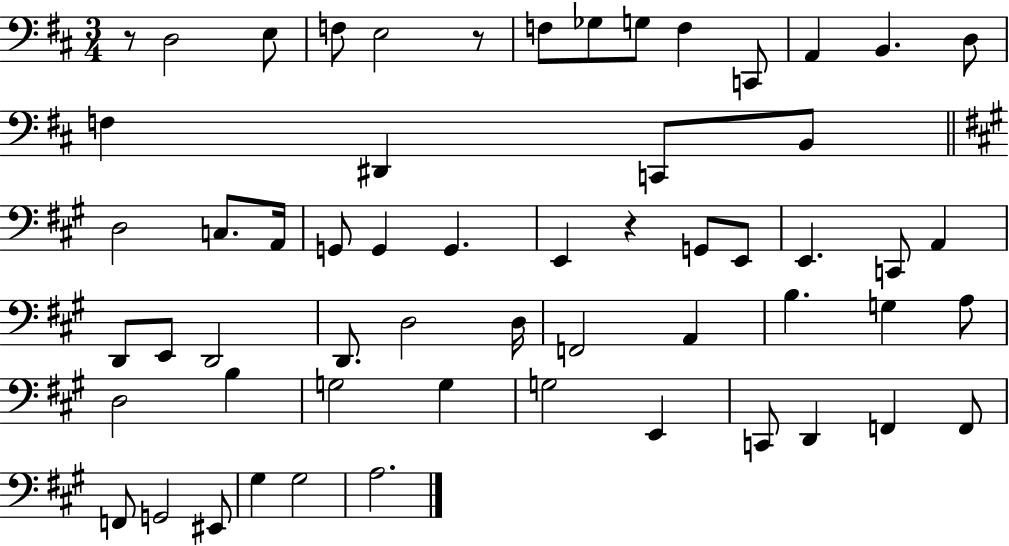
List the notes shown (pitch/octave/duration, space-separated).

R/e D3/h E3/e F3/e E3/h R/e F3/e Gb3/e G3/e F3/q C2/e A2/q B2/q. D3/e F3/q D#2/q C2/e B2/e D3/h C3/e. A2/s G2/e G2/q G2/q. E2/q R/q G2/e E2/e E2/q. C2/e A2/q D2/e E2/e D2/h D2/e. D3/h D3/s F2/h A2/q B3/q. G3/q A3/e D3/h B3/q G3/h G3/q G3/h E2/q C2/e D2/q F2/q F2/e F2/e G2/h E#2/e G#3/q G#3/h A3/h.